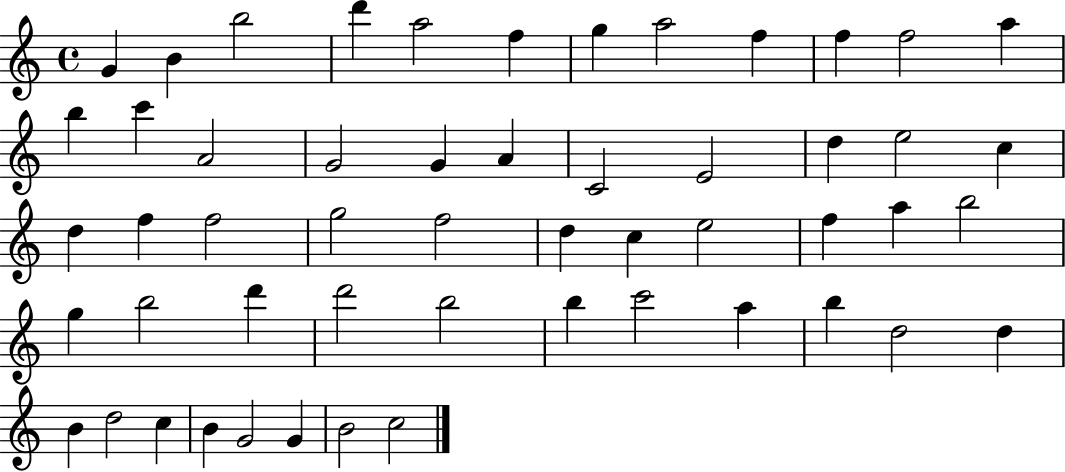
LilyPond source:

{
  \clef treble
  \time 4/4
  \defaultTimeSignature
  \key c \major
  g'4 b'4 b''2 | d'''4 a''2 f''4 | g''4 a''2 f''4 | f''4 f''2 a''4 | \break b''4 c'''4 a'2 | g'2 g'4 a'4 | c'2 e'2 | d''4 e''2 c''4 | \break d''4 f''4 f''2 | g''2 f''2 | d''4 c''4 e''2 | f''4 a''4 b''2 | \break g''4 b''2 d'''4 | d'''2 b''2 | b''4 c'''2 a''4 | b''4 d''2 d''4 | \break b'4 d''2 c''4 | b'4 g'2 g'4 | b'2 c''2 | \bar "|."
}